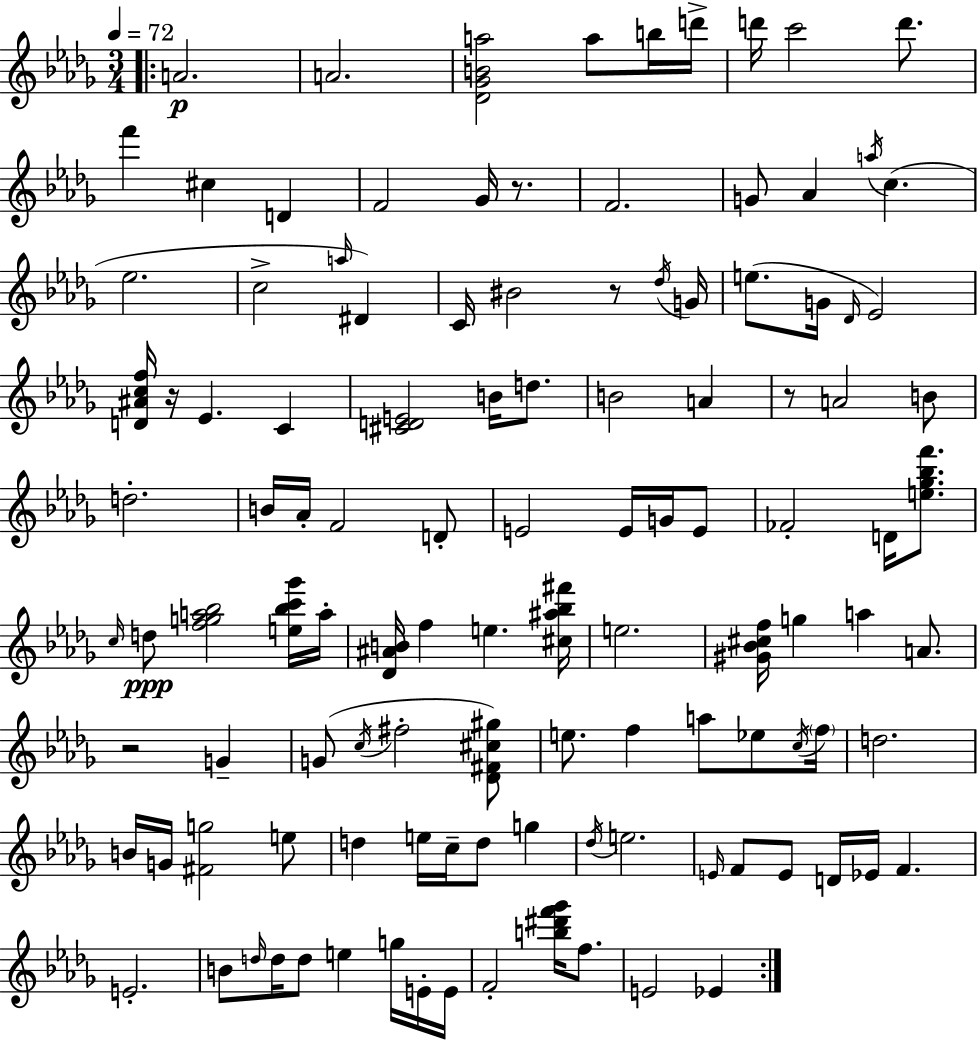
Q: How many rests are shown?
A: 5